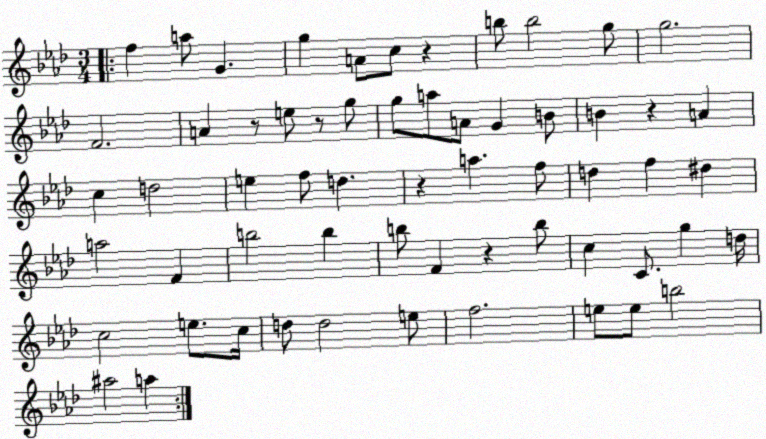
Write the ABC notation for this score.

X:1
T:
M:3/4
L:1/8
K:Ab
|: f2 =a G3 | g2 =A c z2 | =b =b4 g | g6 |
F6 | =A2 z =e z g | g =a =A G2 =B | =B2 z2 =A2 |
c2 =d4 | =e2 f =d3 | z2 =a3 f | =d2 f2 ^d2 |
=a4 F2 | =b4 =b2 | =b F2 z2 =b | c2 C3/2 g2 =d/2 |
c4 =e3/2 c/2 | =d =d4 =e | f6 | =e =e =b4 |
^a4 =a2 :|